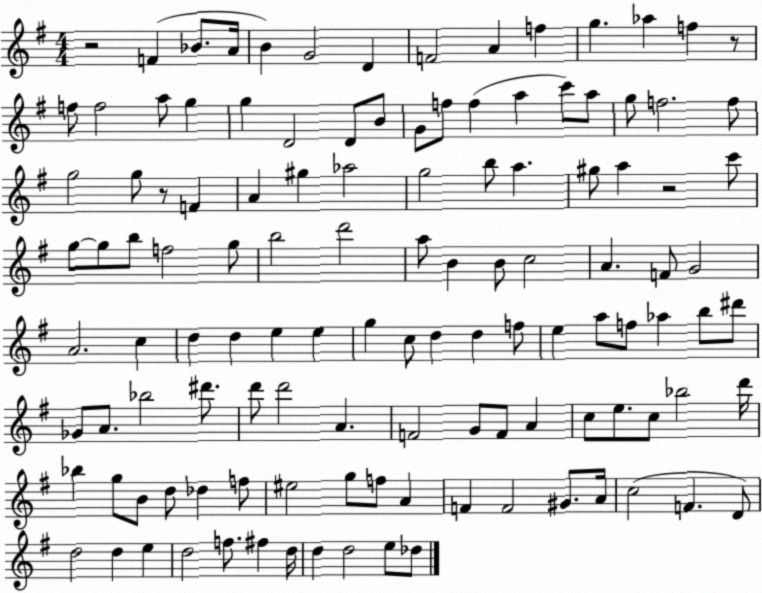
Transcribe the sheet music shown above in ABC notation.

X:1
T:
M:4/4
L:1/8
K:G
z4 (=F2 _B3/2 A/2 | B2) G4 D2 | =F4 A2 =f2 | g3 _a2 =f2 z |
=f =f4 a g2 | g2 D4 D B | G =f (=f2 a2 c') a | g =f6 =f |
g4 g z =F2 | A2 ^g2 _a4 | g4 b a3 | ^g a2 z4 c' |
g- g b =f4 g | b4 d'4 | a B2 B c4 | A3 =F G4 |
A6 c2 | d2 d2 e2 e2 | g2 c d2 d2 =f | e2 a =f _a2 b ^d' |
_G A3/2 _b4 ^d'3/2 | d' d'4 A3 | =F4 G =F A2 | c e3/2 c _b4 d'/2 |
_b2 g =B d _d2 =f | ^e4 g =f A2 | =F2 =F4 ^G3/2 A/2 | (c4 =F3 D) |
d4 d2 e2 | d4 =f3/2 ^f2 d/2 | d2 d4 e _d |]